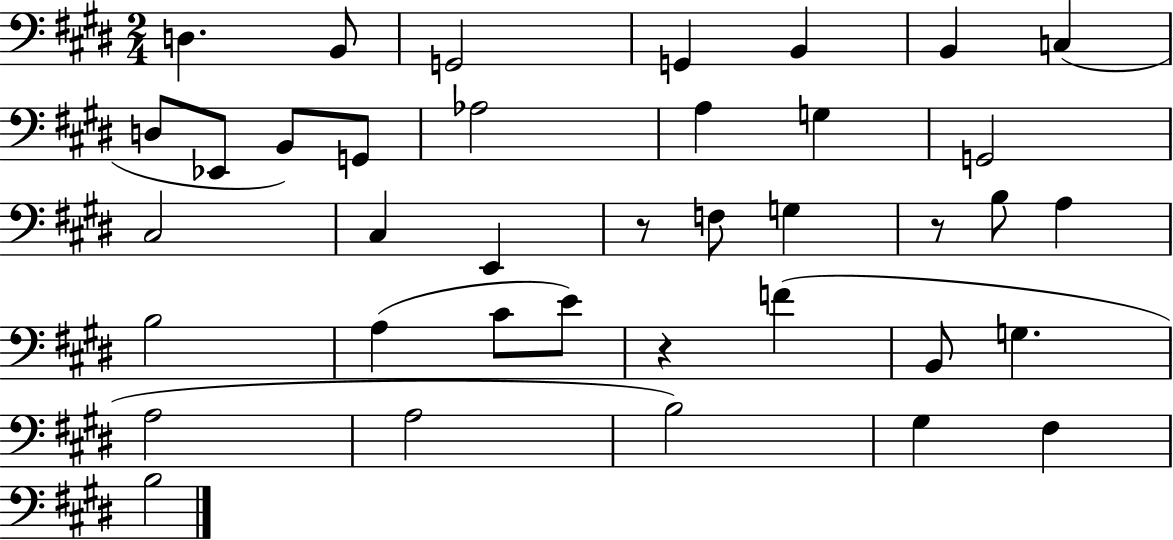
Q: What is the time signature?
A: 2/4